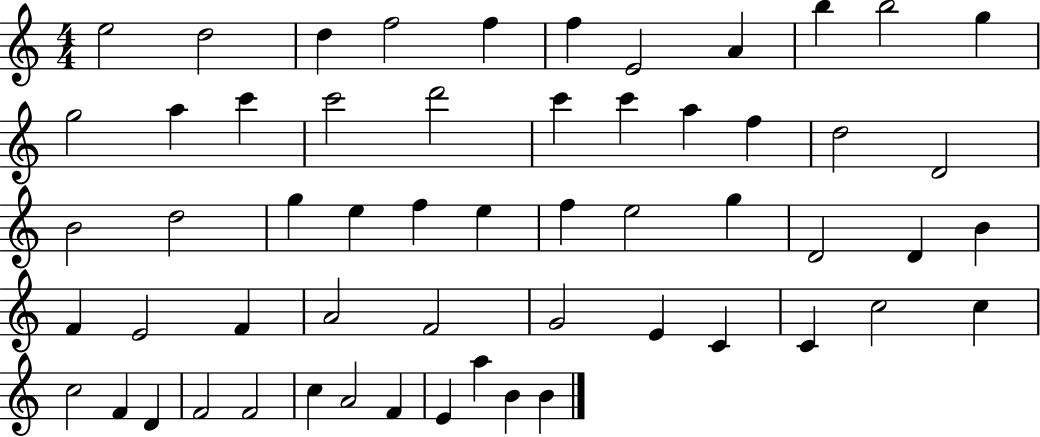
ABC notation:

X:1
T:
M:4/4
L:1/8
K:C
e4 d4 | d2 f4 f2 | f2 E4 A2 | b2 b4 g2 |
g4 a2 c'2 | c'4 d'4 | c'2 c'2 a2 f2 | d4 D4 |
B4 d4 | g2 e2 f2 e2 | f2 e4 g2 | D4 D2 B2 |
F2 E4 F2 | A4 F4 | G4 E2 C2 | C2 c4 c2 |
c4 F2 D2 | F4 F4 | c2 A4 F2 | E2 a2 B2 B2 |]